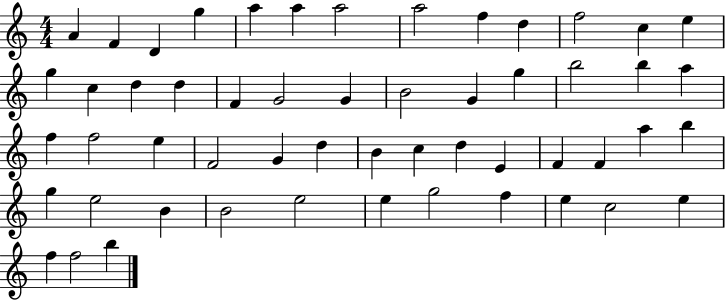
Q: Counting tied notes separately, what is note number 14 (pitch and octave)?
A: G5